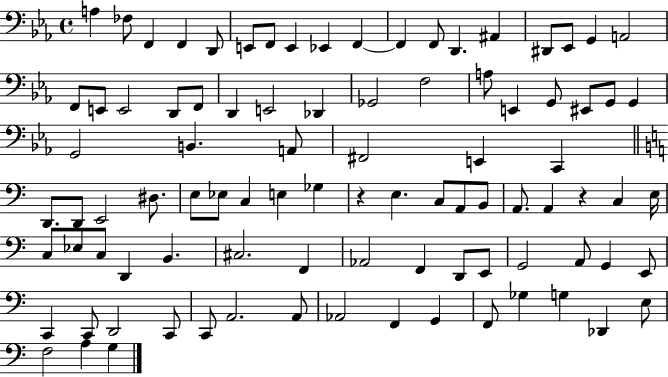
X:1
T:
M:C
L:1/8
K:Eb clef=bass
=A,2 _F, =F,,2 =F,,2 D,, | =E,, F,, =E,,2 _E,,2 F,,2- | F,,2 F,, D,,3 ^A,,2 | ^D,, E,, G,,2 =A,,4 |
F,, =E,, =E,,4 D,, F,, | D,,2 =E,,4 _D,,2 | _G,,4 F,4 | =A, =E,,2 G,, ^E,, G,, G,,2 |
G,,4 =B,,3 =A,, | ^F,,4 =E,,2 C,,2 ||
K:Am clef=bass
D,,3/2 D,, E,,4 ^D,3/2 | E, _E, C,2 =E,2 _G,2 | z2 E,3 C, A,, B,, | A,,3/2 A,,2 z2 C,2 E,/2 |
C, _E, C, D,,2 B,,3 | ^C,6 F,,2 | _A,,4 F,,2 D,, E,, | G,,4 A,, G,,2 E,, |
C,,2 C,, D,,4 C,, | C,, A,,6 A,, | _A,,4 F,,2 G,,2 | F,, _G,2 =G,2 _D,,2 E, |
F,4 A,2 G,2 |]